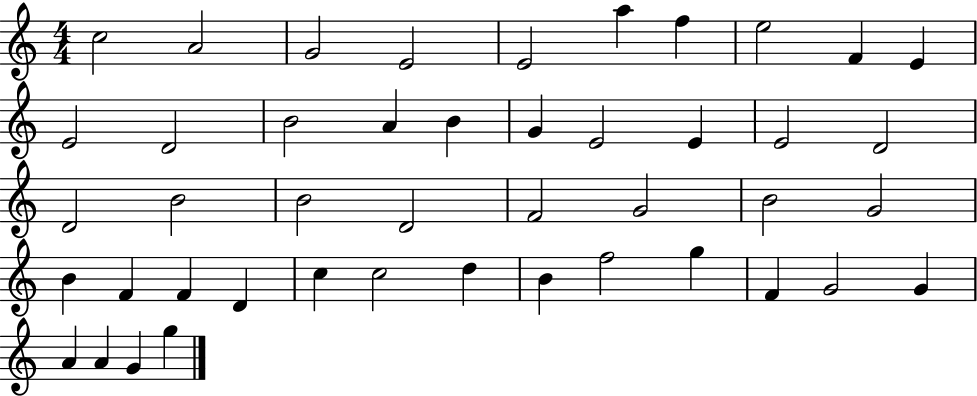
C5/h A4/h G4/h E4/h E4/h A5/q F5/q E5/h F4/q E4/q E4/h D4/h B4/h A4/q B4/q G4/q E4/h E4/q E4/h D4/h D4/h B4/h B4/h D4/h F4/h G4/h B4/h G4/h B4/q F4/q F4/q D4/q C5/q C5/h D5/q B4/q F5/h G5/q F4/q G4/h G4/q A4/q A4/q G4/q G5/q